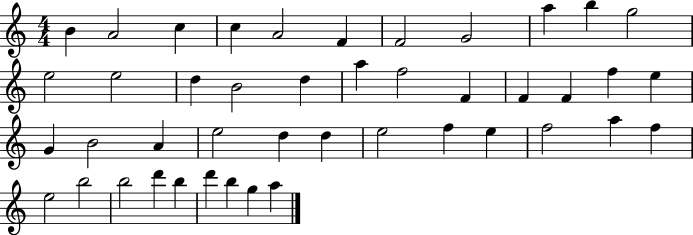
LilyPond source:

{
  \clef treble
  \numericTimeSignature
  \time 4/4
  \key c \major
  b'4 a'2 c''4 | c''4 a'2 f'4 | f'2 g'2 | a''4 b''4 g''2 | \break e''2 e''2 | d''4 b'2 d''4 | a''4 f''2 f'4 | f'4 f'4 f''4 e''4 | \break g'4 b'2 a'4 | e''2 d''4 d''4 | e''2 f''4 e''4 | f''2 a''4 f''4 | \break e''2 b''2 | b''2 d'''4 b''4 | d'''4 b''4 g''4 a''4 | \bar "|."
}